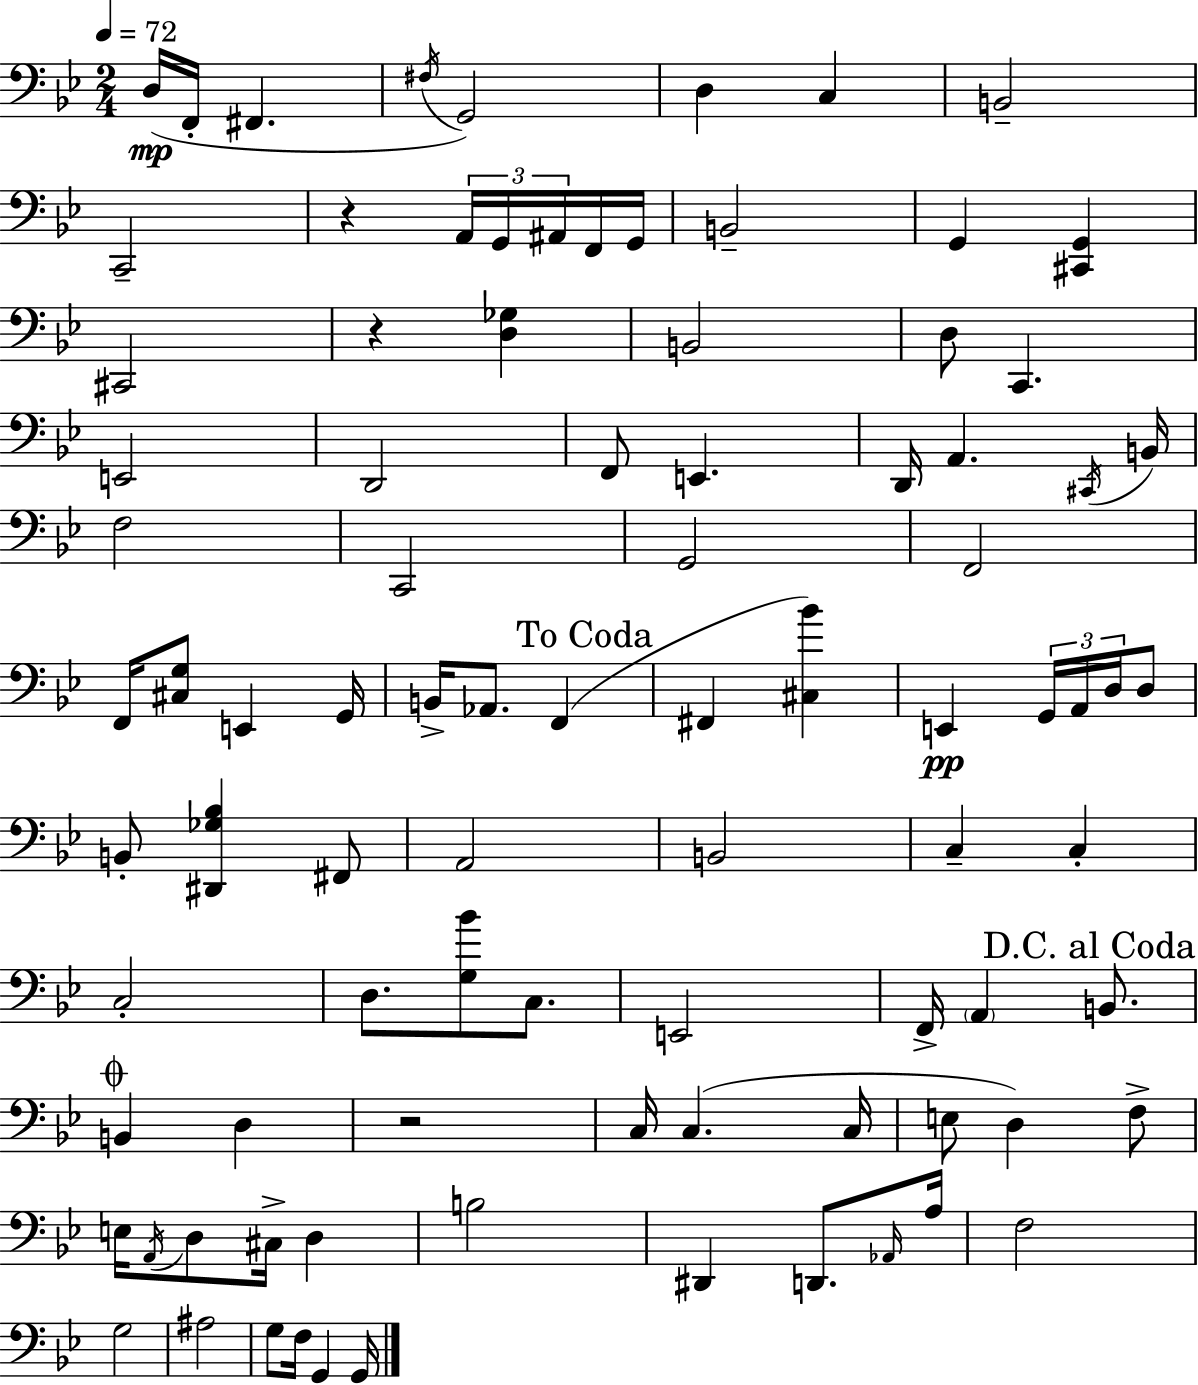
D3/s F2/s F#2/q. {F#3/s} G2/h D3/q C3/q B2/h C2/h R/q 3(A2/s G2/s A#2/s) F2/s G2/s B2/h G2/q [C#2,G2]/q C#2/h R/q [D3,Gb3]/q B2/h D3/e C2/q. E2/h D2/h F2/e E2/q. D2/s A2/q. {C#2/s} B2/s F3/h C2/h G2/h F2/h F2/s [C#3,G3]/e E2/q G2/s B2/s Ab2/e. F2/q F#2/q [C#3,Bb4]/q E2/q 3(G2/s A2/s D3/s) D3/e B2/e [D#2,Gb3,Bb3]/q F#2/e A2/h B2/h C3/q C3/q C3/h D3/e. [G3,Bb4]/e C3/e. E2/h F2/s A2/q B2/e. B2/q D3/q R/h C3/s C3/q. C3/s E3/e D3/q F3/e E3/s {A2/s} D3/e C#3/s D3/q B3/h D#2/q D2/e. {Ab2/s} A3/s F3/h G3/h A#3/h G3/e F3/s G2/q G2/s